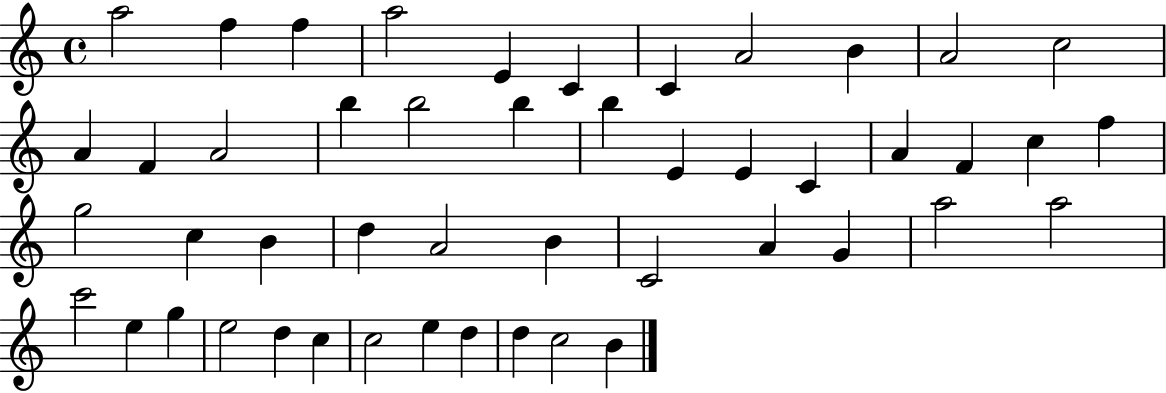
{
  \clef treble
  \time 4/4
  \defaultTimeSignature
  \key c \major
  a''2 f''4 f''4 | a''2 e'4 c'4 | c'4 a'2 b'4 | a'2 c''2 | \break a'4 f'4 a'2 | b''4 b''2 b''4 | b''4 e'4 e'4 c'4 | a'4 f'4 c''4 f''4 | \break g''2 c''4 b'4 | d''4 a'2 b'4 | c'2 a'4 g'4 | a''2 a''2 | \break c'''2 e''4 g''4 | e''2 d''4 c''4 | c''2 e''4 d''4 | d''4 c''2 b'4 | \break \bar "|."
}